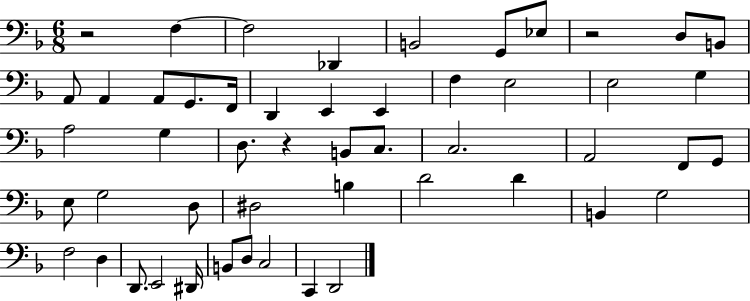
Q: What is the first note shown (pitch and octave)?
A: F3